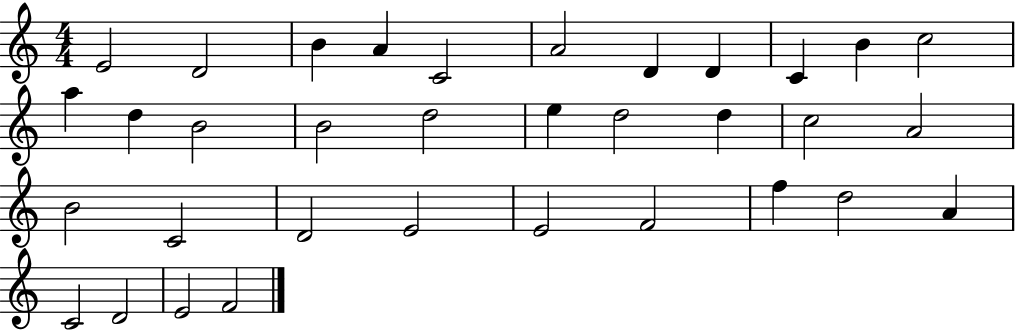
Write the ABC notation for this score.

X:1
T:
M:4/4
L:1/8
K:C
E4 D4 | B2 A2 C4 | A4 D2 D2 | C2 B2 c4 |
a2 d2 B4 | B4 d4 | e2 d4 d2 | c4 A4 |
B4 C4 | D4 E4 | E4 F4 | f2 d4 A2 |
C4 D4 | E4 F4 |]